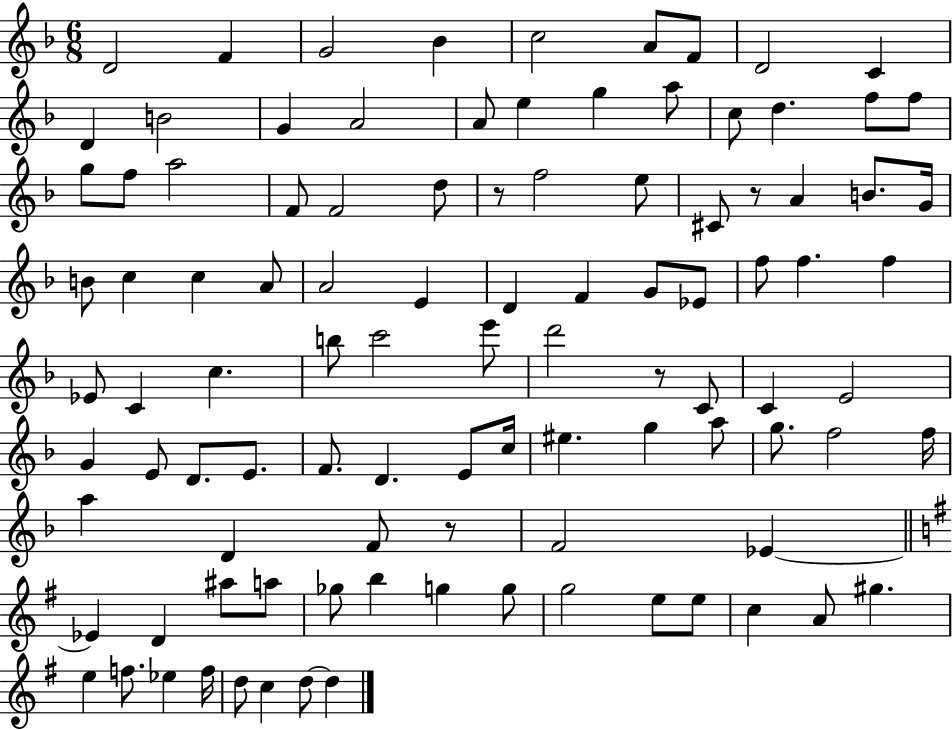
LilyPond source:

{
  \clef treble
  \numericTimeSignature
  \time 6/8
  \key f \major
  d'2 f'4 | g'2 bes'4 | c''2 a'8 f'8 | d'2 c'4 | \break d'4 b'2 | g'4 a'2 | a'8 e''4 g''4 a''8 | c''8 d''4. f''8 f''8 | \break g''8 f''8 a''2 | f'8 f'2 d''8 | r8 f''2 e''8 | cis'8 r8 a'4 b'8. g'16 | \break b'8 c''4 c''4 a'8 | a'2 e'4 | d'4 f'4 g'8 ees'8 | f''8 f''4. f''4 | \break ees'8 c'4 c''4. | b''8 c'''2 e'''8 | d'''2 r8 c'8 | c'4 e'2 | \break g'4 e'8 d'8. e'8. | f'8. d'4. e'8 c''16 | eis''4. g''4 a''8 | g''8. f''2 f''16 | \break a''4 d'4 f'8 r8 | f'2 ees'4~ | \bar "||" \break \key e \minor ees'4 d'4 ais''8 a''8 | ges''8 b''4 g''4 g''8 | g''2 e''8 e''8 | c''4 a'8 gis''4. | \break e''4 f''8. ees''4 f''16 | d''8 c''4 d''8~ d''4 | \bar "|."
}